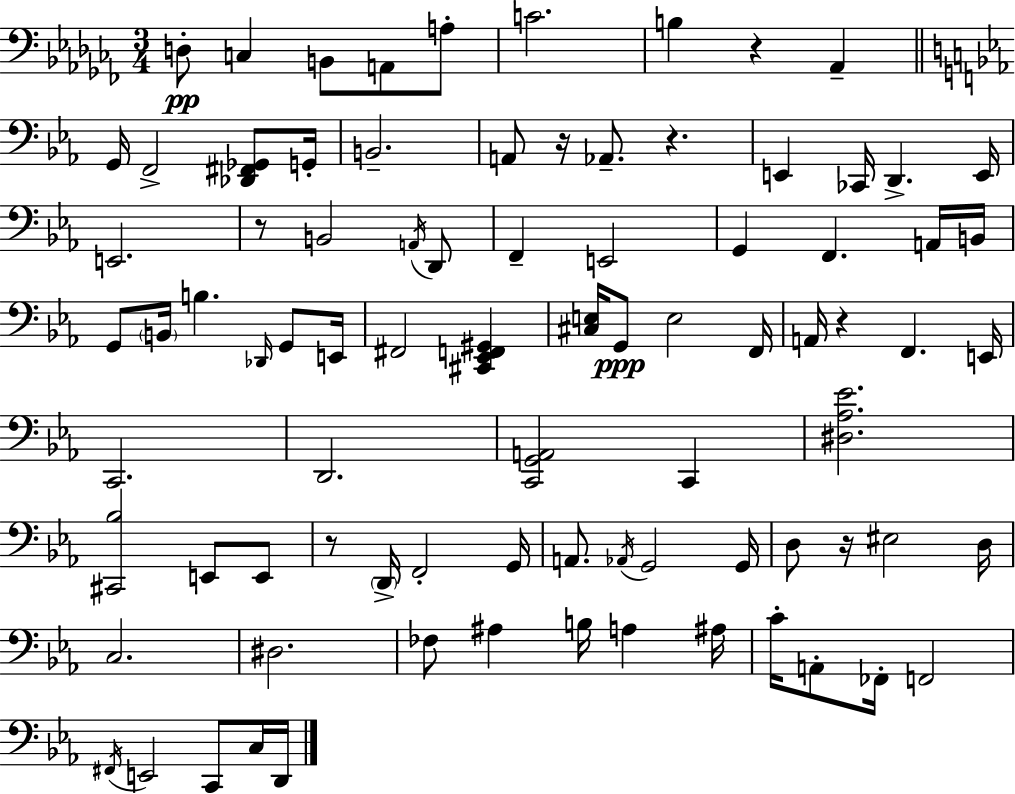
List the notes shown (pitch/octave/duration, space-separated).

D3/e C3/q B2/e A2/e A3/e C4/h. B3/q R/q Ab2/q G2/s F2/h [Db2,F#2,Gb2]/e G2/s B2/h. A2/e R/s Ab2/e. R/q. E2/q Cb2/s D2/q. E2/s E2/h. R/e B2/h {A2/s} D2/e F2/q E2/h G2/q F2/q. A2/s B2/s G2/e B2/s B3/q. {Db2/s} G2/e E2/s F#2/h [C#2,Eb2,F2,G#2]/q [C#3,E3]/s G2/e E3/h F2/s A2/s R/q F2/q. E2/s C2/h. D2/h. [C2,G2,A2]/h C2/q [D#3,Ab3,Eb4]/h. [C#2,Bb3]/h E2/e E2/e R/e D2/s F2/h G2/s A2/e. {Ab2/s} G2/h G2/s D3/e R/s E#3/h D3/s C3/h. D#3/h. Fb3/e A#3/q B3/s A3/q A#3/s C4/s A2/e Fb2/s F2/h {F#2/s} E2/h C2/e C3/s D2/s